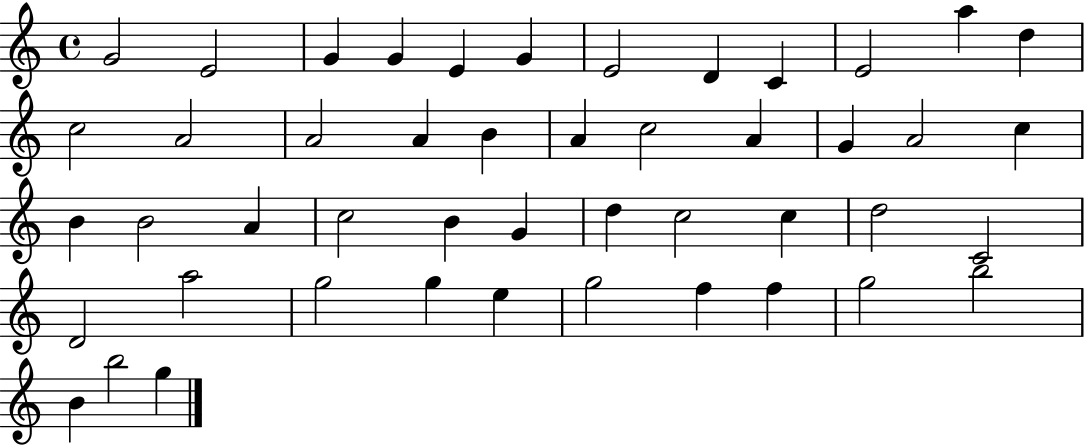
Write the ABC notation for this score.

X:1
T:
M:C
L:1/8
K:C
G4 E4 | G2 G2 E2 G2 | E4 D2 C2 | E4 a2 d2 |
c4 A4 | A4 A2 B2 | A2 c4 A2 | G2 A4 c2 |
B2 B4 A2 | c4 B2 G2 | d2 c4 c2 | d4 C4 |
D4 a4 | g4 g2 e2 | g4 f2 f2 | g4 b4 |
B2 b4 g2 |]